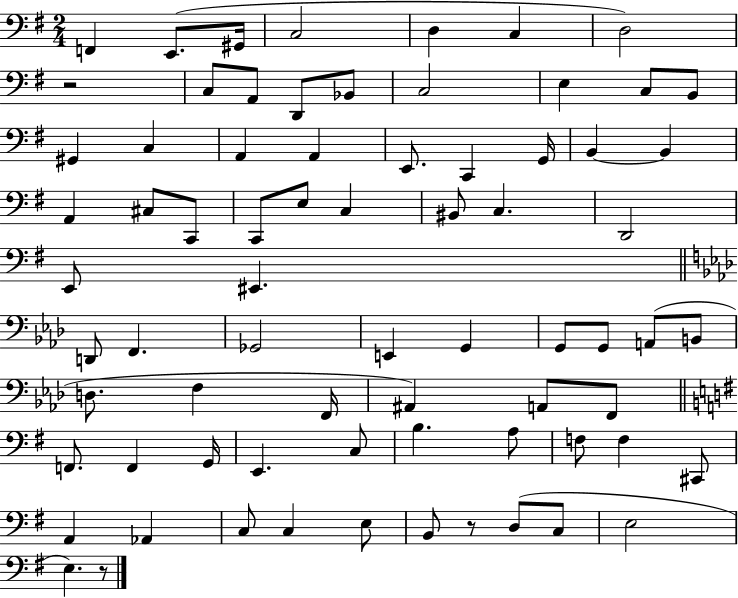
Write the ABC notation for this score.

X:1
T:
M:2/4
L:1/8
K:G clef=bass
=F,,2 (E,,3/2 ^G,,/2 | C,4 | D,2 C,2 | D,4) |
z4 | C, A,, D,, _B,, | C,4 | E,2 C, B,, |
^G,,2 C,2 | A,,2 A,,2 | E,,3/2 C,,2 G,,/2 | B,,2- B,,2 |
A,,2 ^C, =C,, | C,, E, C,2 | ^B,, C,3 | D,,4 |
E,, ^E,,3 ||
K:Fm clef=bass
=D,, F,,3 | _G,,4 | =E,,2 G,,2 | G,, G,, (=A,, =B,, |
=D,3/2 F,2 F,,/2 | ^A,,2) =A,, F,, ||
K:G clef=bass
=F,,3/2 =F,,2 G,,/2 | E,,3 C, | B,3 A, | =F, =F,2 ^C,, |
A,,2 _A,,2 | C, C,2 E, | B,, z (D, C, | E,4 |
E,3) z |]